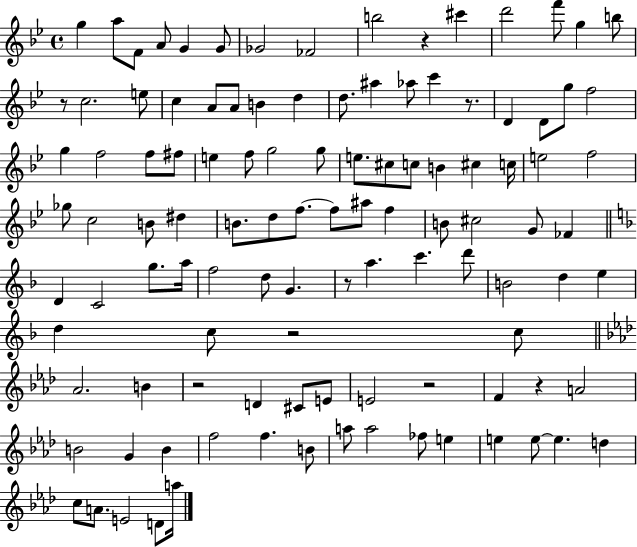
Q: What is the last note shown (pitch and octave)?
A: A5